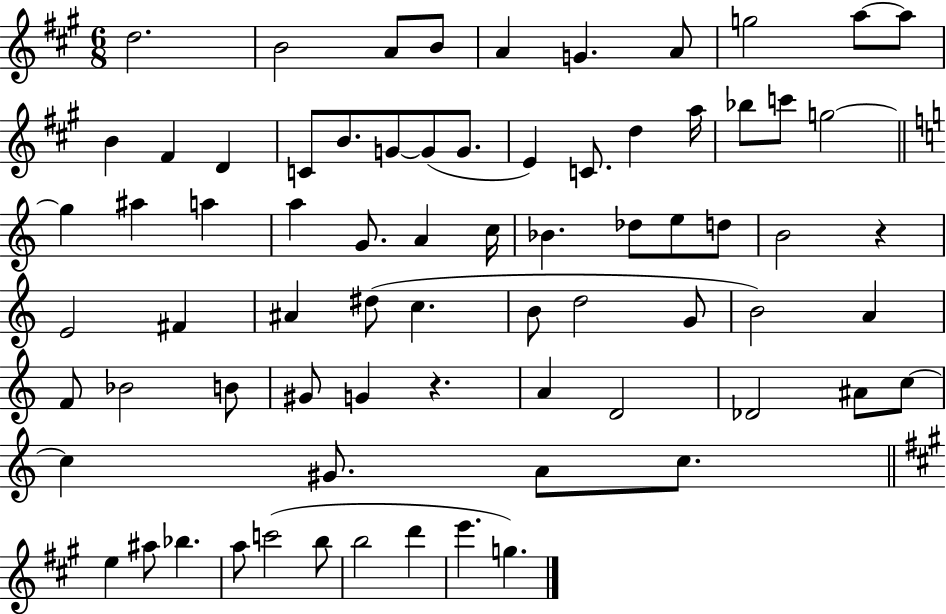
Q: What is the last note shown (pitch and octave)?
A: G5